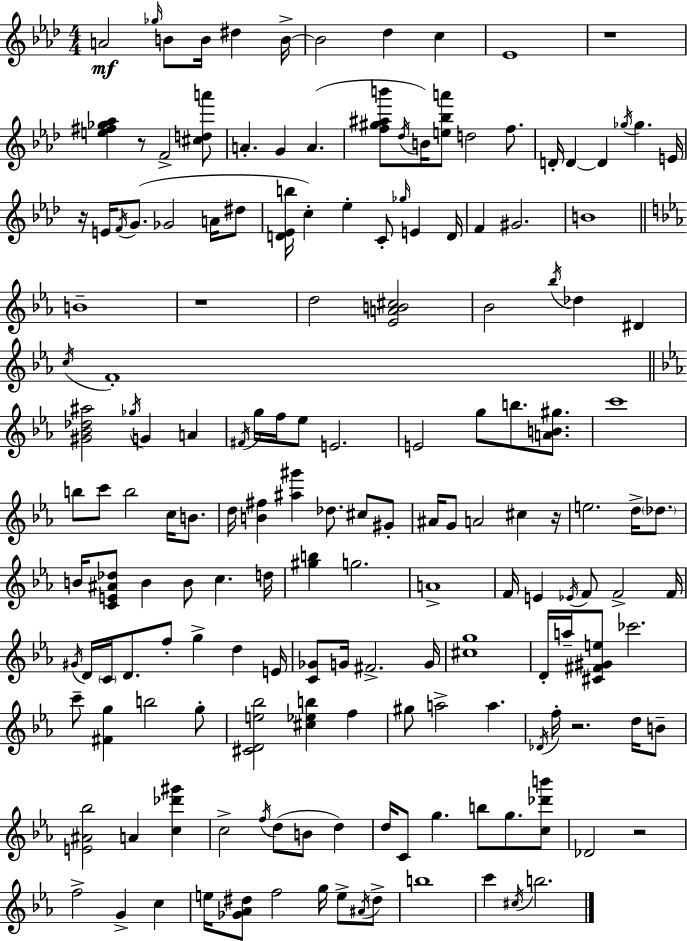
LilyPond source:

{
  \clef treble
  \numericTimeSignature
  \time 4/4
  \key f \minor
  a'2\mf \grace { ges''16 } b'8 b'16 dis''4 b'16->~ | b'2 des''4 c''4 | ees'1 | r1 | \break <e'' fis'' ges'' aes''>4 r8 f'2-> <cis'' d'' a'''>8 | a'4.-. g'4 a'4.( | <f'' gis'' ais'' b'''>8 \acciaccatura { des''16 } b'16) <e'' bes'' a'''>8 d''2 f''8. | d'16-. d'4~ d'4 \acciaccatura { ges''16 } ges''4. e'16 | \break r16 e'16 \acciaccatura { f'16 } g'8.( ges'2 a'16 dis''8 | <d' ees' b''>16 c''4-.) ees''4-. c'8-. \grace { ges''16 } e'4 d'16 | f'4 gis'2. | b'1 | \break \bar "||" \break \key ees \major b'1-- | r1 | d''2 <ees' a' b' cis''>2 | bes'2 \acciaccatura { bes''16 } des''4 dis'4 | \break \acciaccatura { c''16 } f'1-. | \bar "||" \break \key ees \major <gis' bes' des'' ais''>2 \acciaccatura { ges''16 } g'4 a'4 | \acciaccatura { fis'16 } g''16 f''16 ees''8 e'2. | e'2 g''8 b''8. <a' b' gis''>8. | c'''1 | \break b''8 c'''8 b''2 c''16 b'8. | d''16 <b' fis''>4 <ais'' gis'''>4 des''8. cis''8 gis'8-. | ais'16 g'8 a'2 cis''4 r16 | e''2. d''16-> \parenthesize des''8. | \break b'16 <c' e' ais' des''>8 b'4 b'8 c''4. d''16 | <gis'' b''>4 g''2. | a'1-> | f'16 e'4 \acciaccatura { ees'16 } f'8 f'2-> f'16 | \break \acciaccatura { gis'16 } d'16 \parenthesize c'16 d'8. f''8-. g''4-> d''4 e'16 | <c' ges'>8 g'16 fis'2.-> g'16 | <cis'' g''>1 | d'16-. a''16-- <cis' fis' gis' e''>8 ces'''2. | \break c'''8-- <fis' g''>4 b''2 g''8-. | <cis' d' e'' bes''>2 <cis'' ees'' b''>4 f''4 | gis''8 a''2-> a''4. | \acciaccatura { des'16 } f''16-. r2. d''16 b'8-- | \break <e' ais' bes''>2 a'4 <c'' des''' gis'''>4 | c''2-> \acciaccatura { f''16 }( d''8 b'8 d''4) | d''16 c'8 g''4. b''8 g''8. <c'' des''' b'''>8 | des'2 r2 | \break f''2-> g'4-> c''4 | e''16 <ges' aes' dis''>8 f''2 g''16 e''8-> \acciaccatura { ais'16 } dis''8-> | b''1 | c'''4 \acciaccatura { cis''16 } b''2. | \break \bar "|."
}